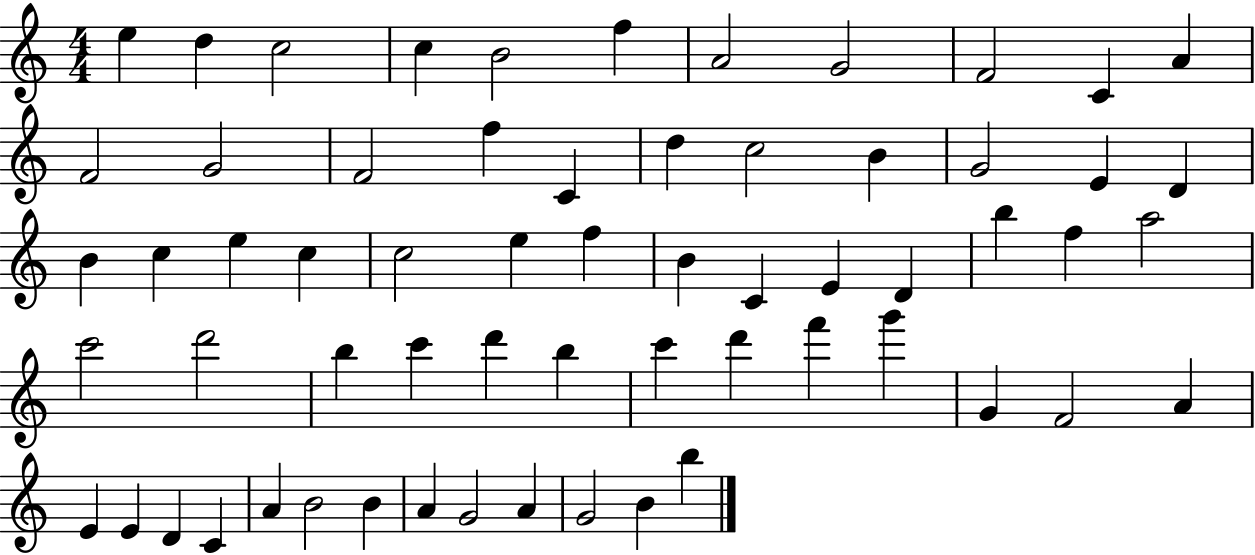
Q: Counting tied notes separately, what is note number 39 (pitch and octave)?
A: B5